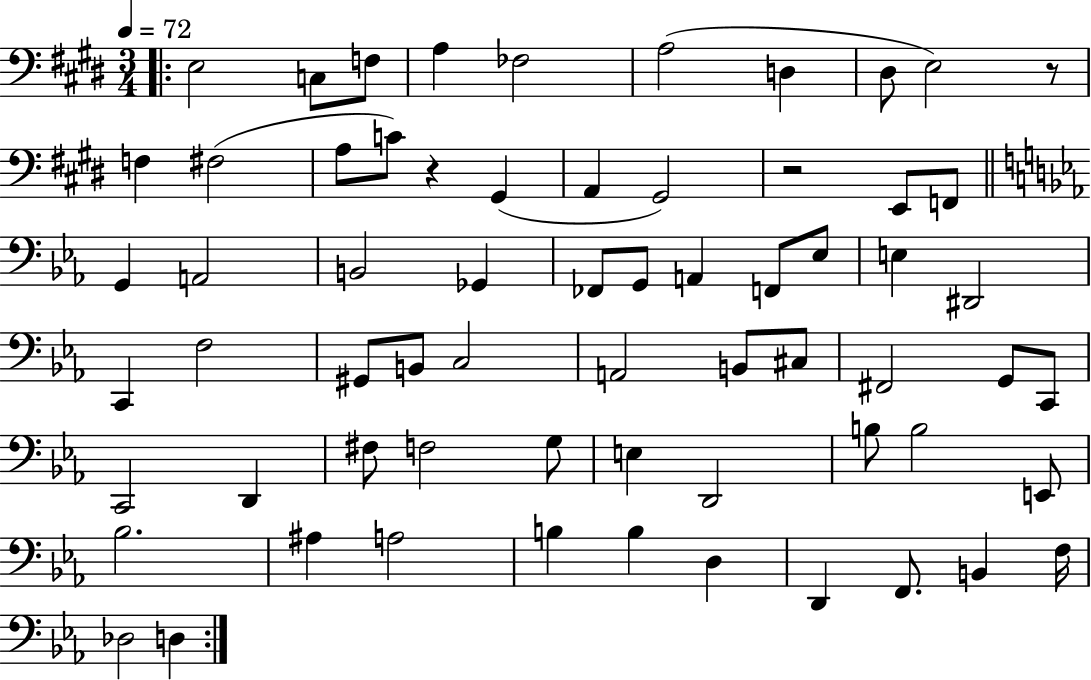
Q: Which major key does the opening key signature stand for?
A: E major